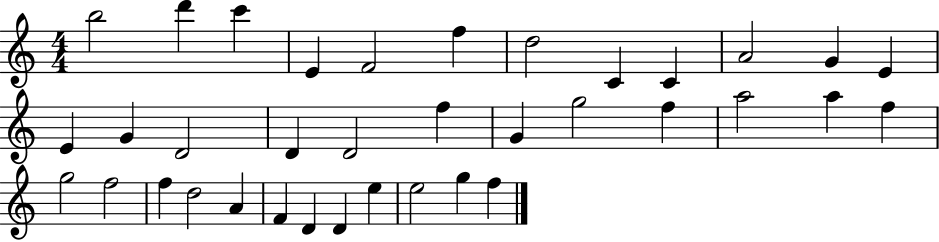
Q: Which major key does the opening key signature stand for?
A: C major